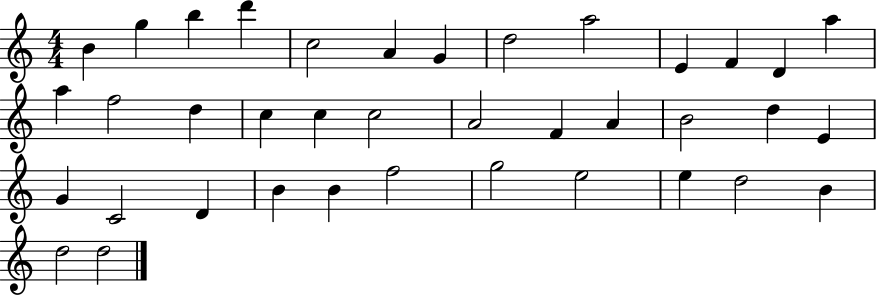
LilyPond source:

{
  \clef treble
  \numericTimeSignature
  \time 4/4
  \key c \major
  b'4 g''4 b''4 d'''4 | c''2 a'4 g'4 | d''2 a''2 | e'4 f'4 d'4 a''4 | \break a''4 f''2 d''4 | c''4 c''4 c''2 | a'2 f'4 a'4 | b'2 d''4 e'4 | \break g'4 c'2 d'4 | b'4 b'4 f''2 | g''2 e''2 | e''4 d''2 b'4 | \break d''2 d''2 | \bar "|."
}